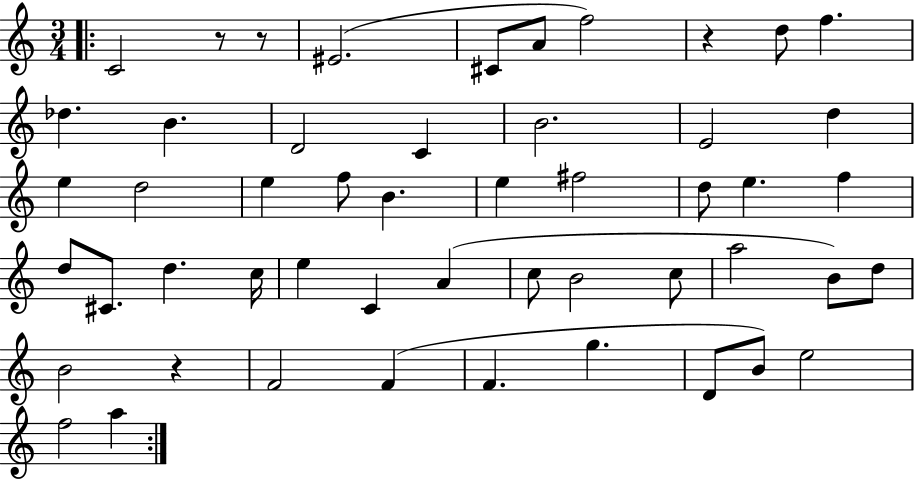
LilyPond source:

{
  \clef treble
  \numericTimeSignature
  \time 3/4
  \key c \major
  \repeat volta 2 { \bar ".|:" c'2 r8 r8 | eis'2.( | cis'8 a'8 f''2) | r4 d''8 f''4. | \break des''4. b'4. | d'2 c'4 | b'2. | e'2 d''4 | \break e''4 d''2 | e''4 f''8 b'4. | e''4 fis''2 | d''8 e''4. f''4 | \break d''8 cis'8. d''4. c''16 | e''4 c'4 a'4( | c''8 b'2 c''8 | a''2 b'8) d''8 | \break b'2 r4 | f'2 f'4( | f'4. g''4. | d'8 b'8) e''2 | \break f''2 a''4 | }
}